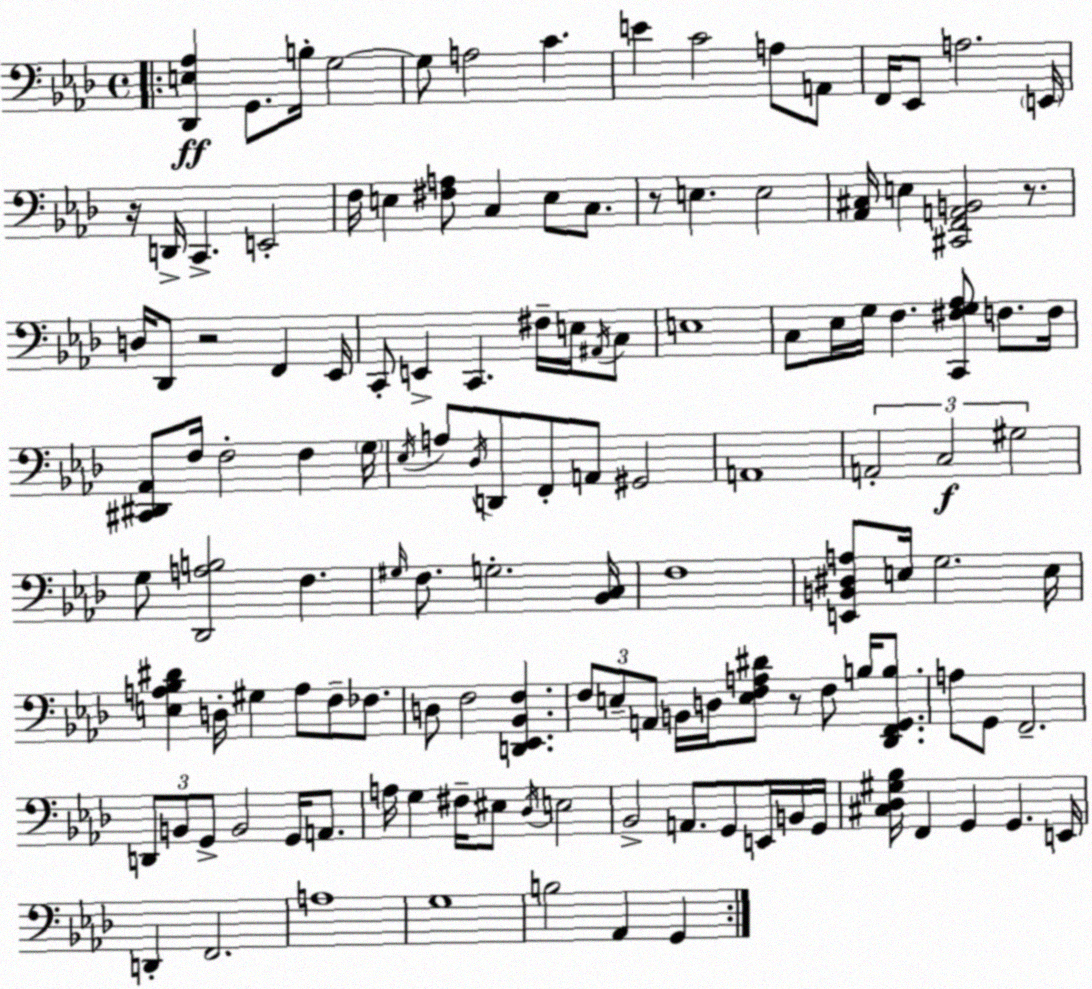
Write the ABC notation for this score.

X:1
T:
M:C
L:1/8
K:Ab clef=bass
|: !ff![D,,=E,A,]2 G,,3/2 .=B,/2 G,4- | G, =A,4 C3 | =E2 C4 =A, =A,, | F,,/2 E,, =A,6 =E,,/2 |
z/2 !accent!=D,,/2 !accent!C,,3 .=E,,4 | F,/2 =E,2 [^F,=A,] C,2 =E, C,3/2 | z =E,3 =E,4 | [A,,^C,]/2 =E,2 [^C,,F,,=A,,=B,,]4 z3/2 |
=D,/2 _D,, z4 F,,2 E,,/2 | .C,, !accent!=E,,2 C,,3 !tenuto!^F,/2 =E,/2 {/^A,,/2} C, | =E,8 | C, E,/2 G,/2 F,3 [C,,^F,G,A,] =F,3/2 =F,/2 |
[^C,,^D,,A,,] F,/2 .F,4 F,2 G,/2 | {/E,/2} =A, {/D,/2} =D,, .F,, =A,, ^G,,4 | =A,,8 | (3.=A,,4 !f!C,4 ^G,4 |
G, [D,,=A,=B,]4 F,3 | {^G,/2} F,3/2 .=G,6 [B,,C,]/2 | F,8 | [=E,,=B,,^D,=A,] =E,/2 G,6 =E,/2 |
[=E,=A,B,^D]2 .=D,/2 ^G,2 =A, !tenuto!F, _F,3/2 | =D, F,4 [=D,,E,,B,,F,]3 | (3F, !tenuto!=E, =A,, =B,,/2 =D,/2 [=E,F,=A,^D] z F, =B,/2 [_D,,F,,G,,=B,]3/2 | =A, G,, !tenuto!F,,6 |
(3=D,, =B,, !accent!G,, =B,,4 G,,/2 =A,,3/2 | =A,/2 G,2 !tenuto!^F,/2 ^E, {/D,/2} =E,4 | !accent!B,,4 =A,,3/2 G,, =E,,/2 =B,,/2 G,,/2 | [^C,D,^G,B,]/2 F,,2 =G,,2 =G,,3 =E,,/2 |
.=D,,2 F,,6 | =A,8 | G,8 | =B,4 A,,2 G,,2 :|